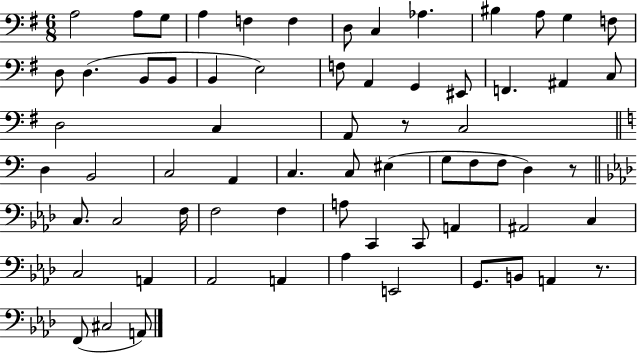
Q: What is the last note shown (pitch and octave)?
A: A2